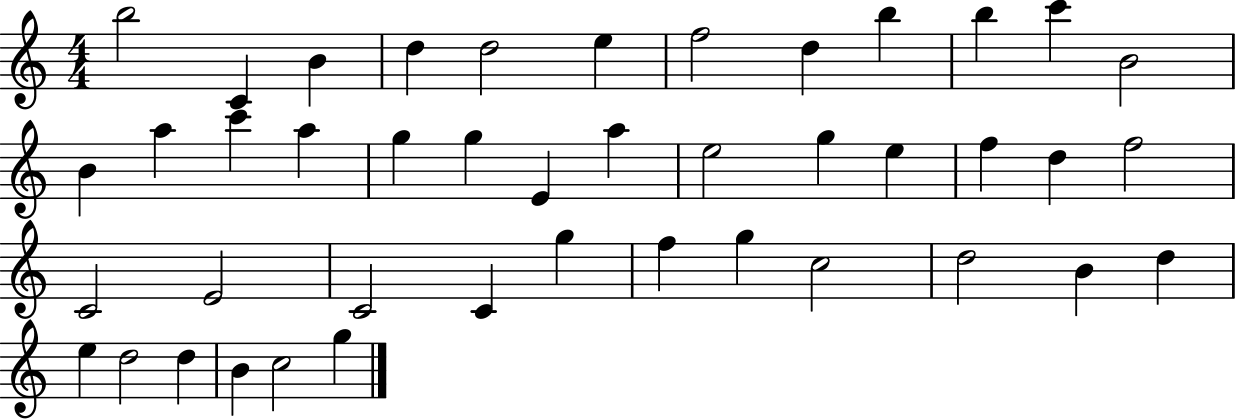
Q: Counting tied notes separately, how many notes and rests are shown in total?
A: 43